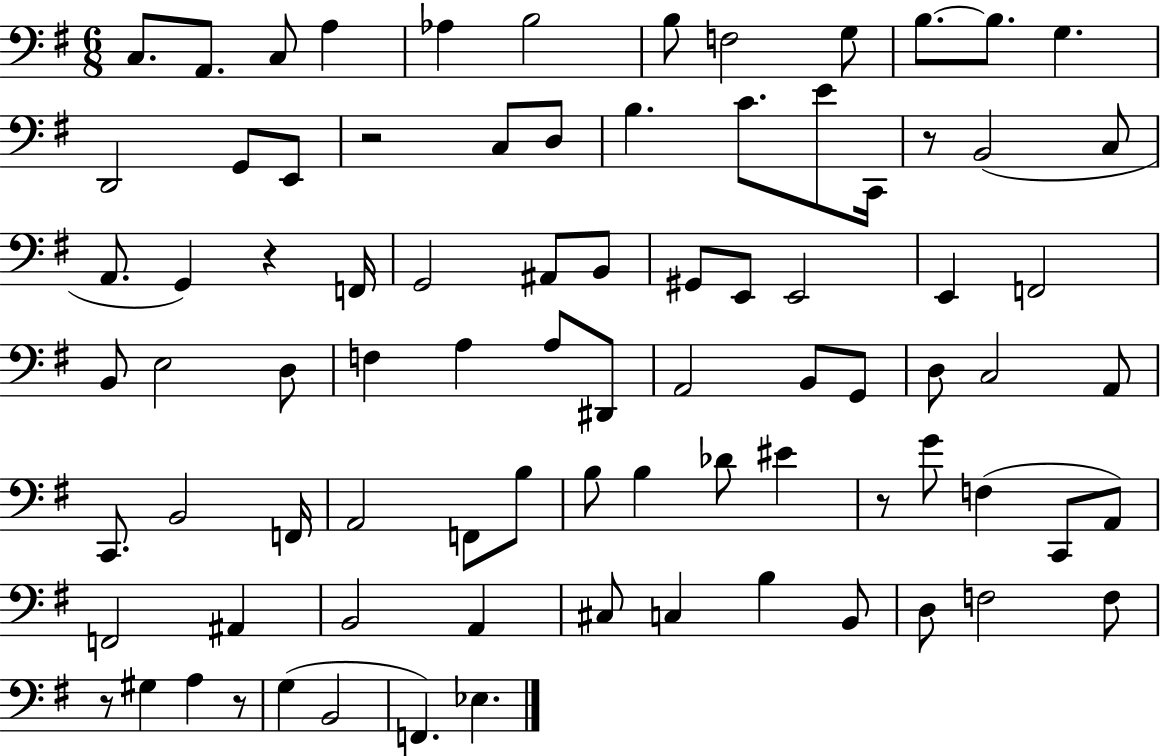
X:1
T:
M:6/8
L:1/8
K:G clef=bass
C,3/2 A,,3/2 C, A,2 | _A,2 B,4 | B, =F,4 G, | B,3/2- B,3/2 G,3 |
D,,4 G,, E,, | z4 C, D, | B,3 C3/2 E C,,/2 | z (B,,4 C, |
A,,3/2 G,,2) z2 =F,,/2 | G,,4 ^A,, B,, | ^G,, E,, E,,4 | E,,2 =F,,4 |
B,, E,4 D, | =F,2 A,2 A, ^D,, | A,,4 B,, G,, | D, C,4 A,, |
C,,3/2 B,,4 =F,,/2 | A,,4 =F,, B, | B, B,2 _D ^E2 | z G (=F,2 C,, A,,) |
=F,,4 ^A,,2 | B,,4 A,,2 | ^C, =C,2 B,2 B,, | D, =F,4 =F, |
z ^G,2 A,2 z | (G,2 B,,4 | =F,,3) _E,3 |]